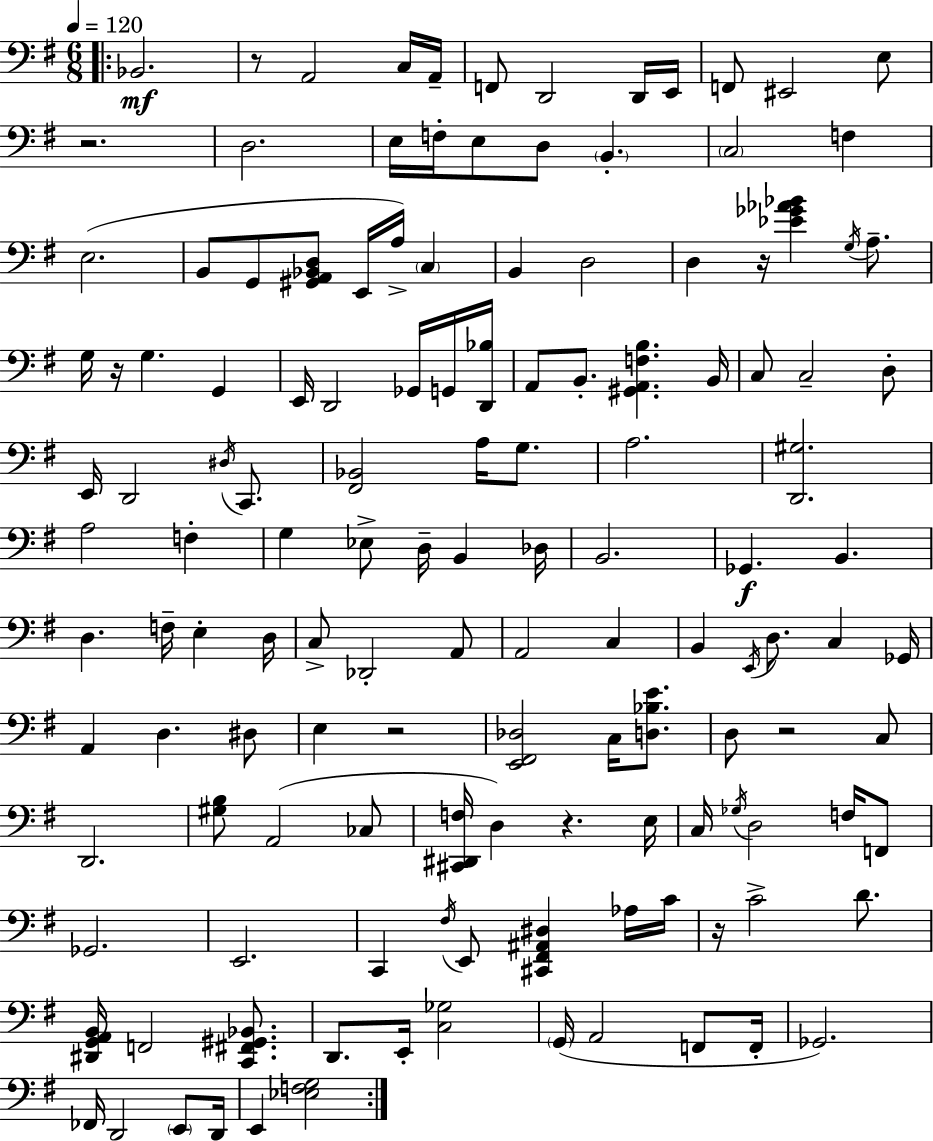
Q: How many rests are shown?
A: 8